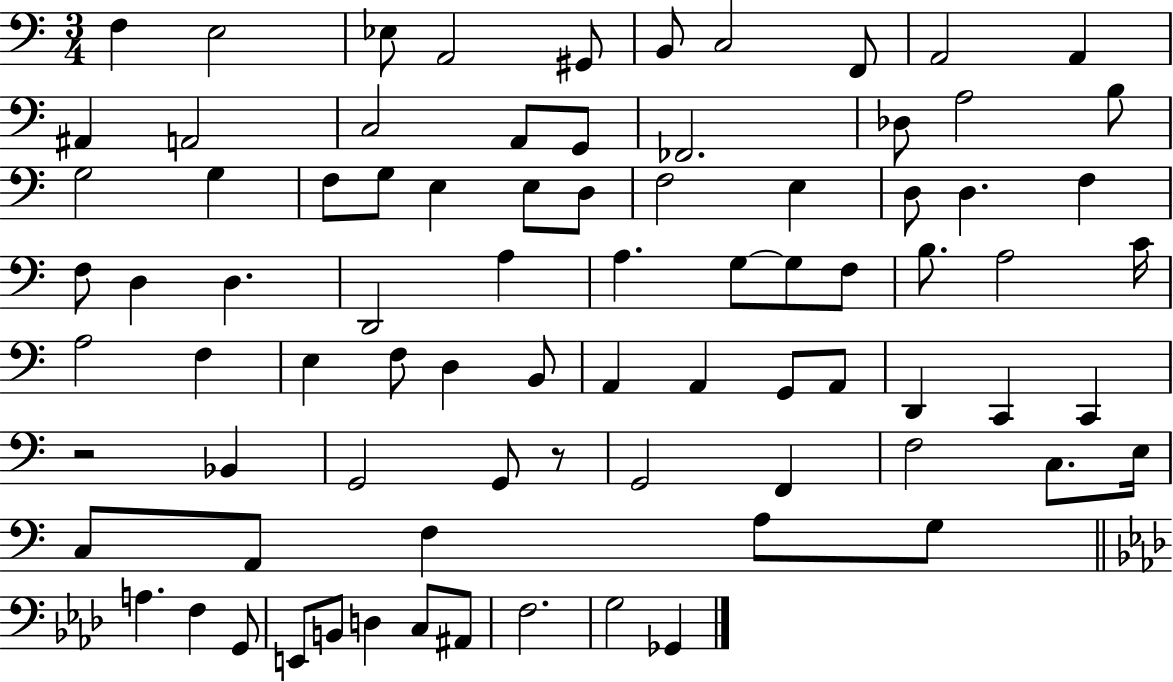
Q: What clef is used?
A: bass